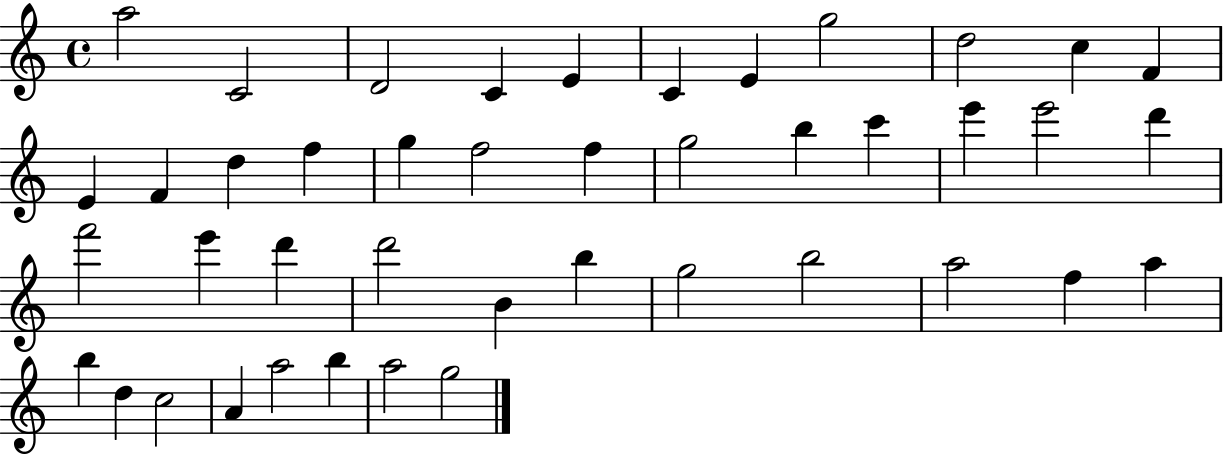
A5/h C4/h D4/h C4/q E4/q C4/q E4/q G5/h D5/h C5/q F4/q E4/q F4/q D5/q F5/q G5/q F5/h F5/q G5/h B5/q C6/q E6/q E6/h D6/q F6/h E6/q D6/q D6/h B4/q B5/q G5/h B5/h A5/h F5/q A5/q B5/q D5/q C5/h A4/q A5/h B5/q A5/h G5/h